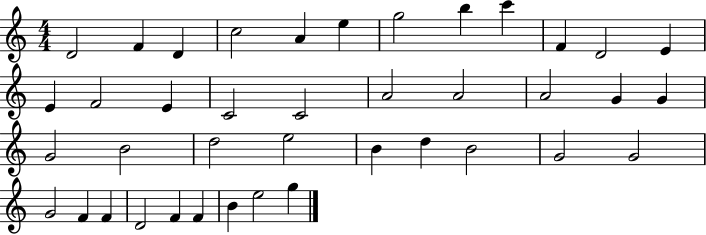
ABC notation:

X:1
T:
M:4/4
L:1/8
K:C
D4 F2 D2 | c4 A2 e2 | g4 b2 c'2 | F2 D4 E2 |
E2 F4 E2 | C4 C4 | A4 A4 | A4 G2 G2 |
G4 B4 | d4 e4 | B2 d2 B4 | G4 G4 |
G4 F2 F2 | D4 F2 F2 | B2 e4 g2 |]